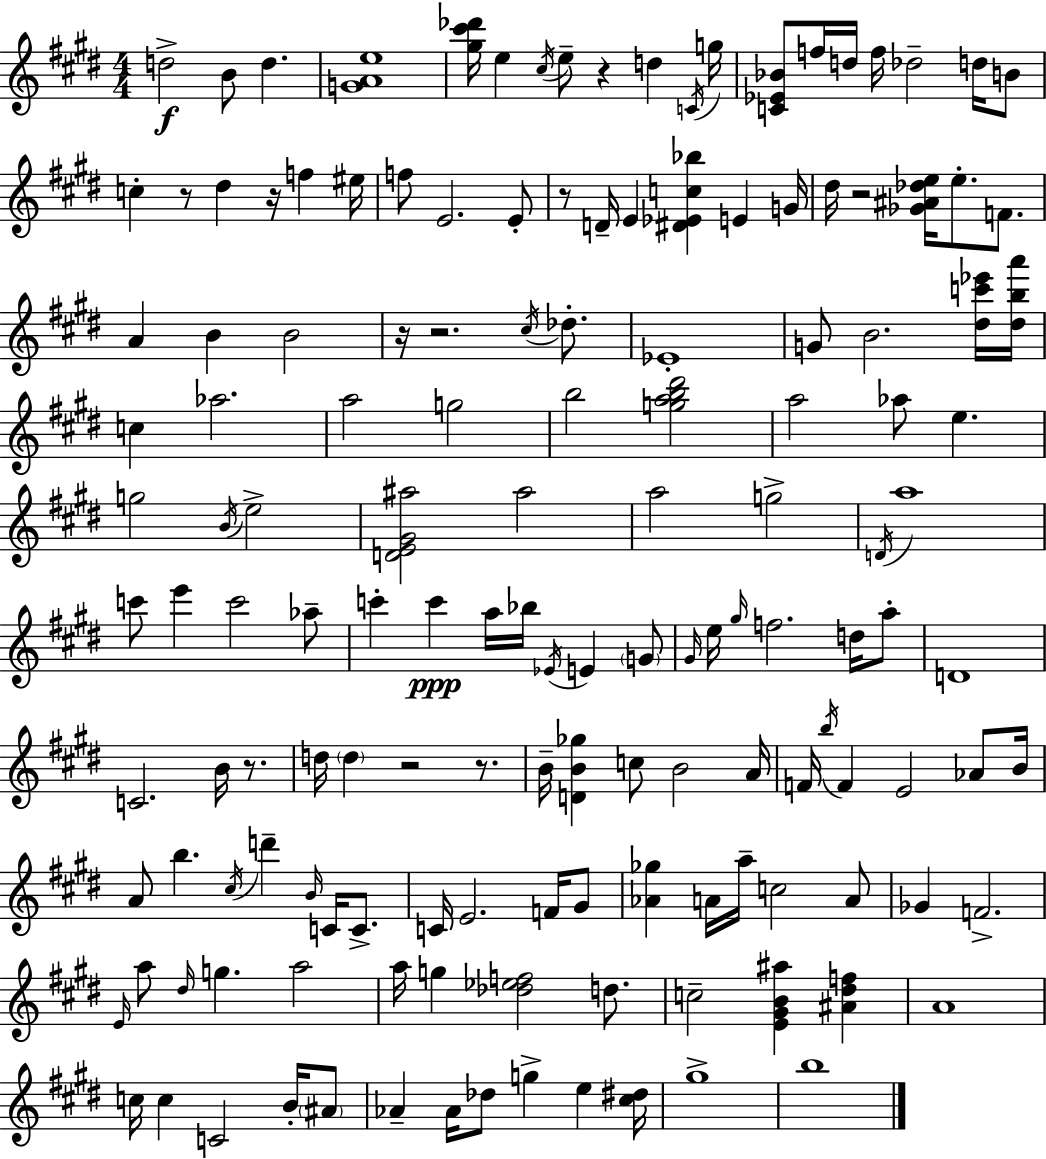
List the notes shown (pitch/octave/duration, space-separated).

D5/h B4/e D5/q. [G4,A4,E5]/w [G#5,C#6,Db6]/s E5/q {C#5/s} E5/e R/q D5/q {C4/s} G5/s [C4,Eb4,Bb4]/e F5/s D5/s F5/s Db5/h D5/s B4/e C5/q R/e D#5/q R/s F5/q E#5/s F5/e E4/h. E4/e R/e D4/s E4/q [D#4,Eb4,C5,Bb5]/q E4/q G4/s D#5/s R/h [Gb4,A#4,Db5,E5]/s E5/e. F4/e. A4/q B4/q B4/h R/s R/h. {C#5/s} Db5/e. Eb4/w G4/e B4/h. [D#5,C6,Eb6]/s [D#5,B5,A6]/s C5/q Ab5/h. A5/h G5/h B5/h [G5,A5,B5,D#6]/h A5/h Ab5/e E5/q. G5/h {B4/s} E5/h [D4,E4,G#4,A#5]/h A#5/h A5/h G5/h {D4/s} A5/w C6/e E6/q C6/h Ab5/e C6/q C6/q A5/s Bb5/s {Eb4/s} E4/q G4/e {G#4/s} E5/s {G#5/s} F5/h. D5/s A5/e D4/w C4/h. B4/s R/e. D5/s D5/q R/h R/e. B4/s [D4,B4,Gb5]/q C5/e B4/h A4/s F4/s {B5/s} F4/q E4/h Ab4/e B4/s A4/e B5/q. {C#5/s} D6/q {B4/s} C4/s C4/e. C4/s E4/h. F4/s G#4/e [Ab4,Gb5]/q A4/s A5/s C5/h A4/e Gb4/q F4/h. {E4/s} A5/e {D#5/s} G5/q. A5/h A5/s G5/q [Db5,Eb5,F5]/h D5/e. C5/h [E4,G#4,B4,A#5]/q [A#4,D#5,F5]/q A4/w C5/s C5/q C4/h B4/s A#4/e Ab4/q Ab4/s Db5/e G5/q E5/q [C#5,D#5]/s G#5/w B5/w